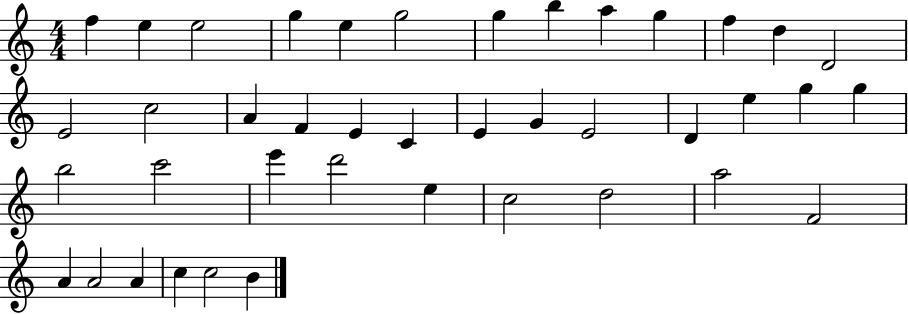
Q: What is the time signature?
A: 4/4